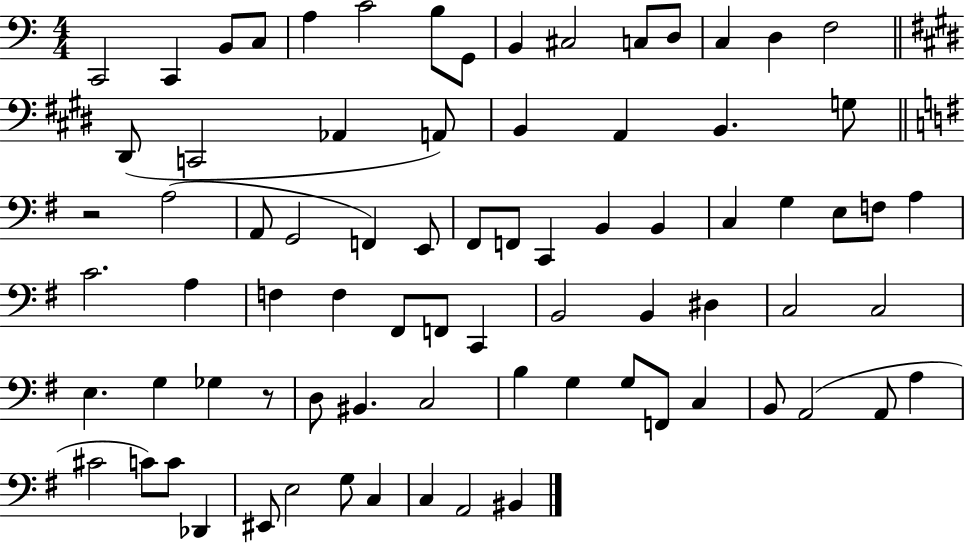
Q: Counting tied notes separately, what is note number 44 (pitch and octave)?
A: F2